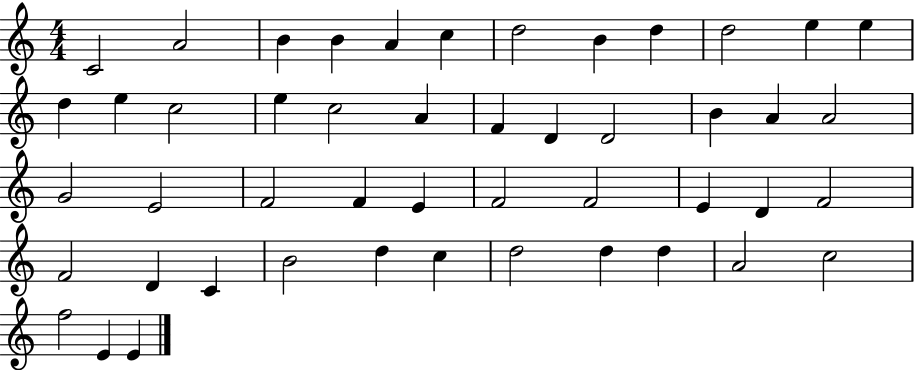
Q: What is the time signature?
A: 4/4